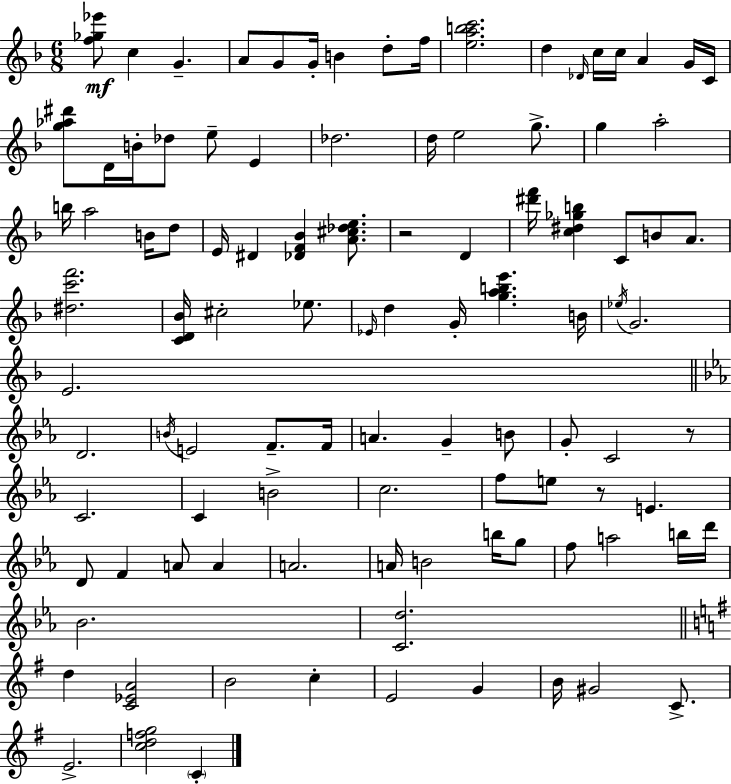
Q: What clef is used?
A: treble